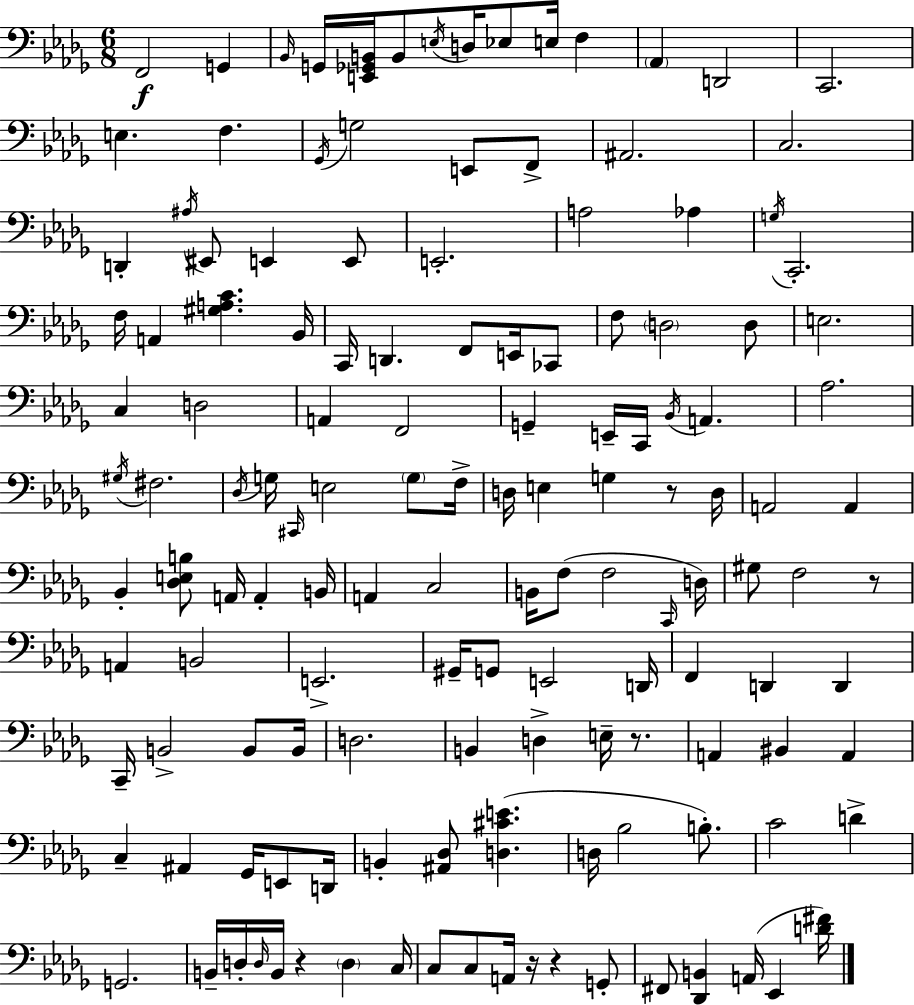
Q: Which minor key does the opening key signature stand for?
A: Bb minor